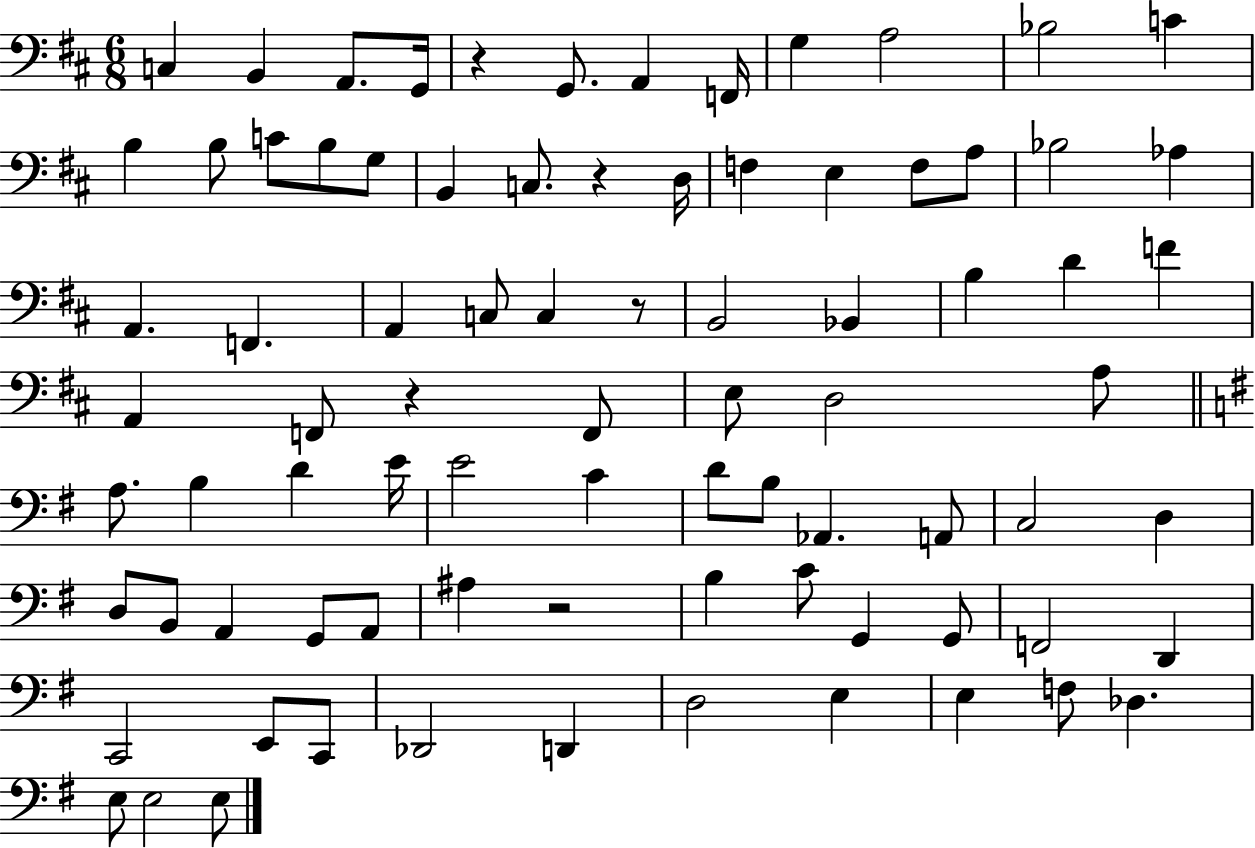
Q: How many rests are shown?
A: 5